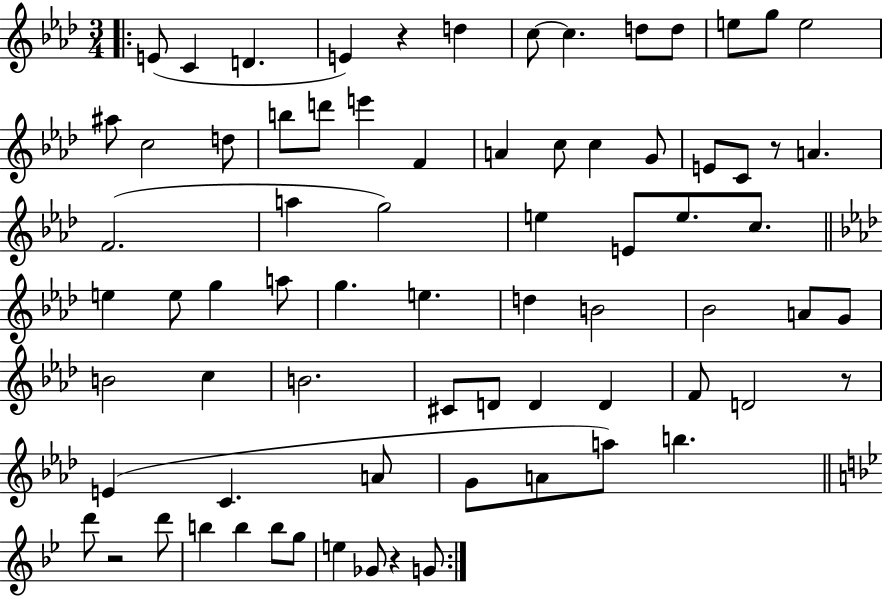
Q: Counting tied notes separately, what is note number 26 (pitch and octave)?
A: A4